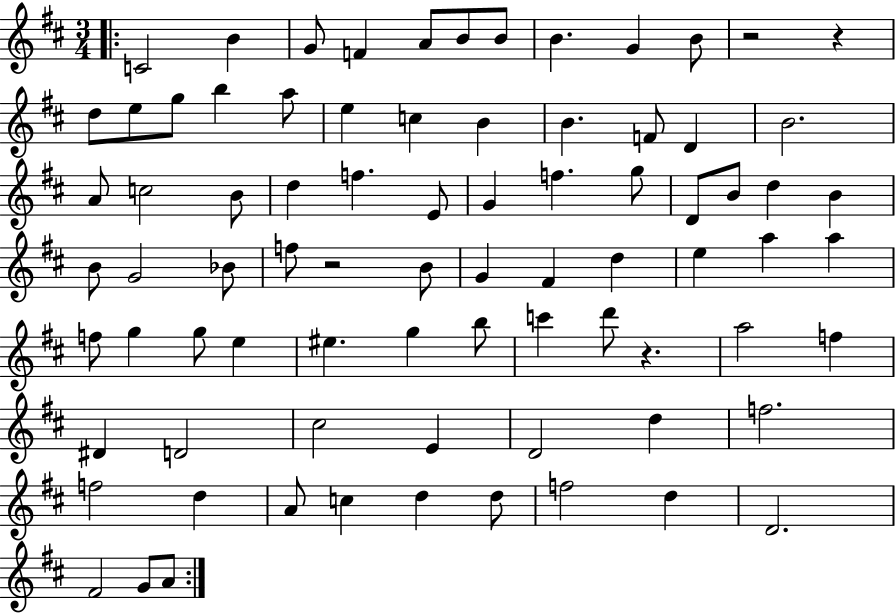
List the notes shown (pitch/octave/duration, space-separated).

C4/h B4/q G4/e F4/q A4/e B4/e B4/e B4/q. G4/q B4/e R/h R/q D5/e E5/e G5/e B5/q A5/e E5/q C5/q B4/q B4/q. F4/e D4/q B4/h. A4/e C5/h B4/e D5/q F5/q. E4/e G4/q F5/q. G5/e D4/e B4/e D5/q B4/q B4/e G4/h Bb4/e F5/e R/h B4/e G4/q F#4/q D5/q E5/q A5/q A5/q F5/e G5/q G5/e E5/q E#5/q. G5/q B5/e C6/q D6/e R/q. A5/h F5/q D#4/q D4/h C#5/h E4/q D4/h D5/q F5/h. F5/h D5/q A4/e C5/q D5/q D5/e F5/h D5/q D4/h. F#4/h G4/e A4/e